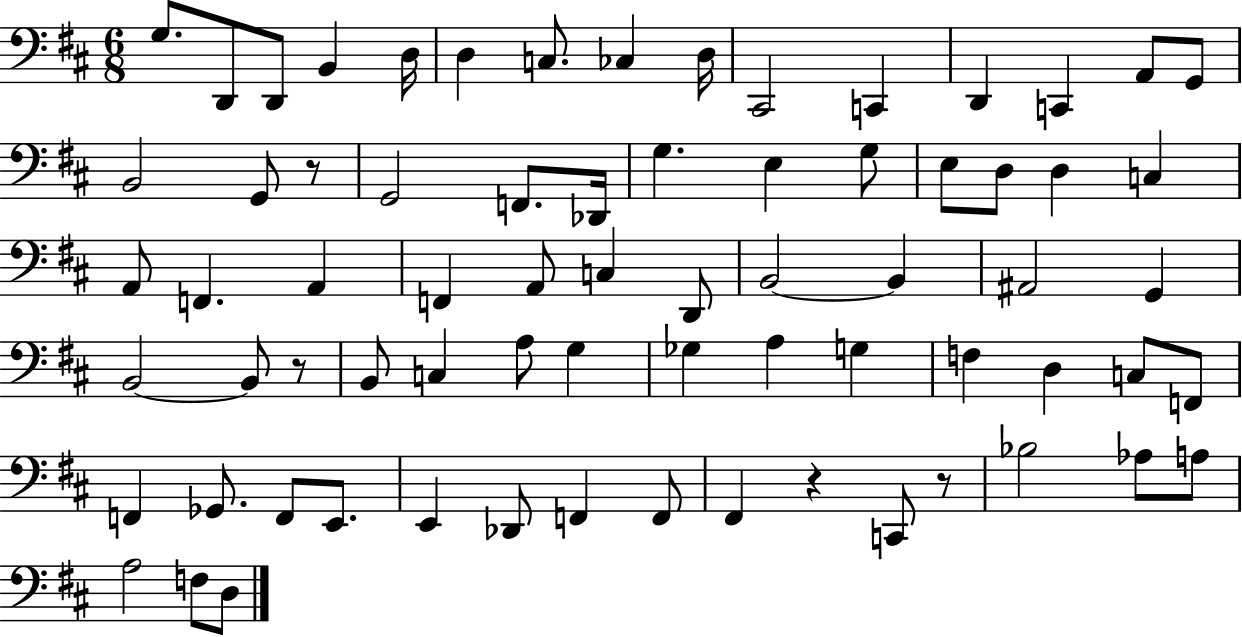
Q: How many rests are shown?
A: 4